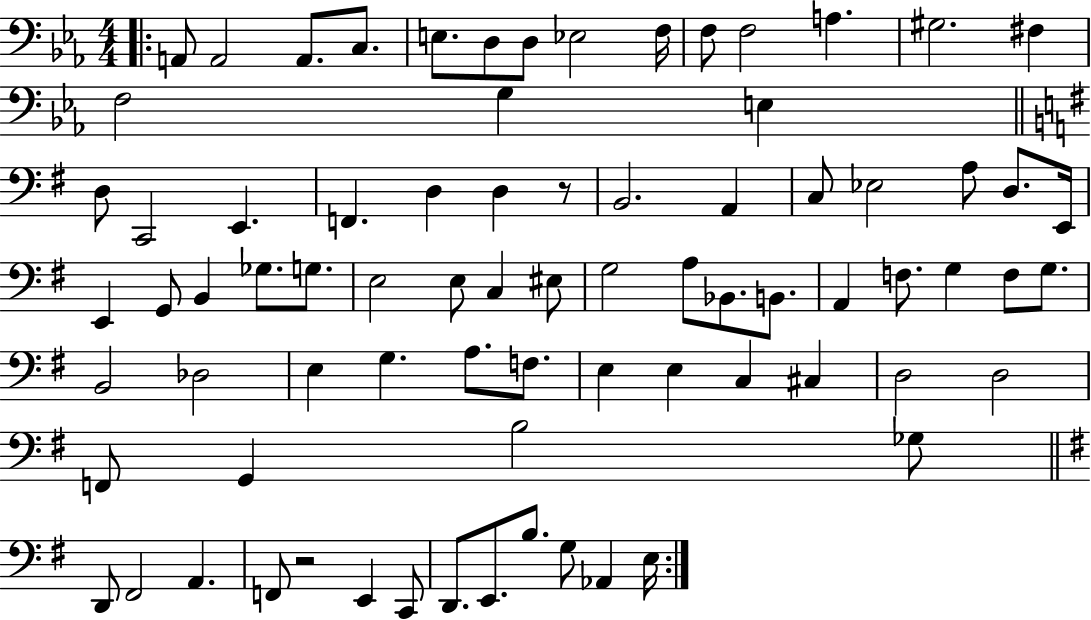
X:1
T:
M:4/4
L:1/8
K:Eb clef=bass
|: =A,, =A,,4 =A,,3/2 C,3/2 | =E,3/2 D, D, _E,4 F,/2 | F, F,4 =A,3 | ^G,6 ^F,2 |
F,4 G,2 =E,2 ||
K:G clef=bass
D, C,,4 E,,3 | =F,,3 D,2 D,2 z | B,,6 A,,2 | C, _E,4 A, D,3/2 =E,,/2 |
E,,2 G,, B,,2 _G,3/2 =G,3/2 | E,4 E, C,2 ^E, | G,4 A, _B,,3/2 =B,,3/2 | A,,2 =F,3/2 G,2 =F, G,3/2 |
B,,4 _D,4 | E,2 G,3 A,3/2 =F,3/2 | E,2 E,2 C,2 ^C,2 | D,4 D,4 |
=F,, G,,2 B,4 _G, ||
K:G clef=bass
D,, F,,4 A,,3 | =F,, z4 E,,2 C,, | D,,3/2 E,,3/2 B,3/2 G, _A,,2 E,/2 :|